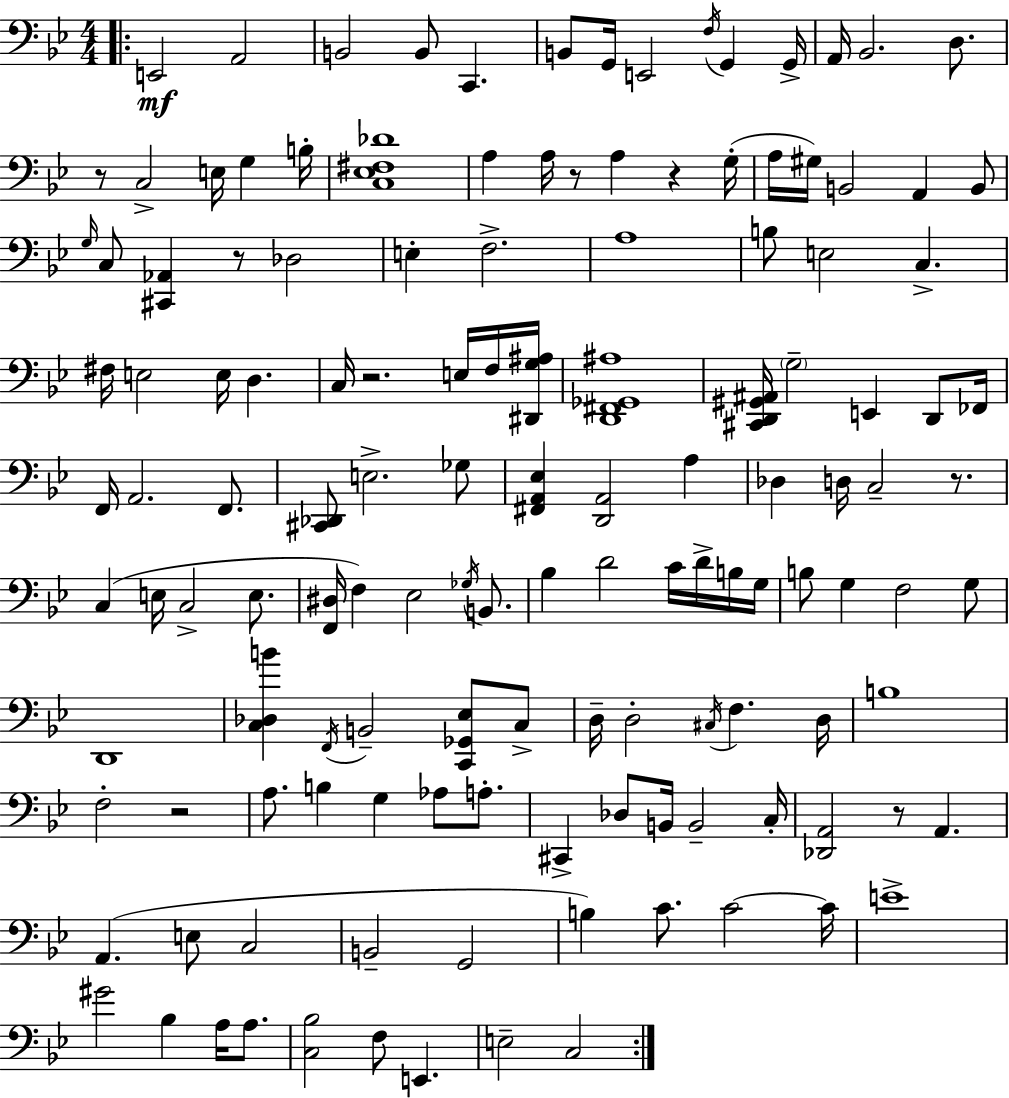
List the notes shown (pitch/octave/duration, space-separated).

E2/h A2/h B2/h B2/e C2/q. B2/e G2/s E2/h {F3/s} G2/q G2/s A2/s Bb2/h. D3/e. R/e C3/h E3/s G3/q B3/s [C3,Eb3,F#3,Db4]/w A3/q A3/s R/e A3/q R/q G3/s A3/s G#3/s B2/h A2/q B2/e {G3/s} C3/e [C#2,Ab2]/q R/e Db3/h E3/q F3/h. A3/w B3/e E3/h C3/q. F#3/s E3/h E3/s D3/q. C3/s R/h. E3/s F3/s [D#2,G3,A#3]/s [D2,F#2,Gb2,A#3]/w [C#2,D2,G#2,A#2]/s G3/h E2/q D2/e Fb2/s F2/s A2/h. F2/e. [C#2,Db2]/e E3/h. Gb3/e [F#2,A2,Eb3]/q [D2,A2]/h A3/q Db3/q D3/s C3/h R/e. C3/q E3/s C3/h E3/e. [F2,D#3]/s F3/q Eb3/h {Gb3/s} B2/e. Bb3/q D4/h C4/s D4/s B3/s G3/s B3/e G3/q F3/h G3/e D2/w [C3,Db3,B4]/q {F2/s} B2/h [C2,Gb2,Eb3]/e C3/e D3/s D3/h {C#3/s} F3/q. D3/s B3/w F3/h R/h A3/e. B3/q G3/q Ab3/e A3/e. C#2/q Db3/e B2/s B2/h C3/s [Db2,A2]/h R/e A2/q. A2/q. E3/e C3/h B2/h G2/h B3/q C4/e. C4/h C4/s E4/w G#4/h Bb3/q A3/s A3/e. [C3,Bb3]/h F3/e E2/q. E3/h C3/h